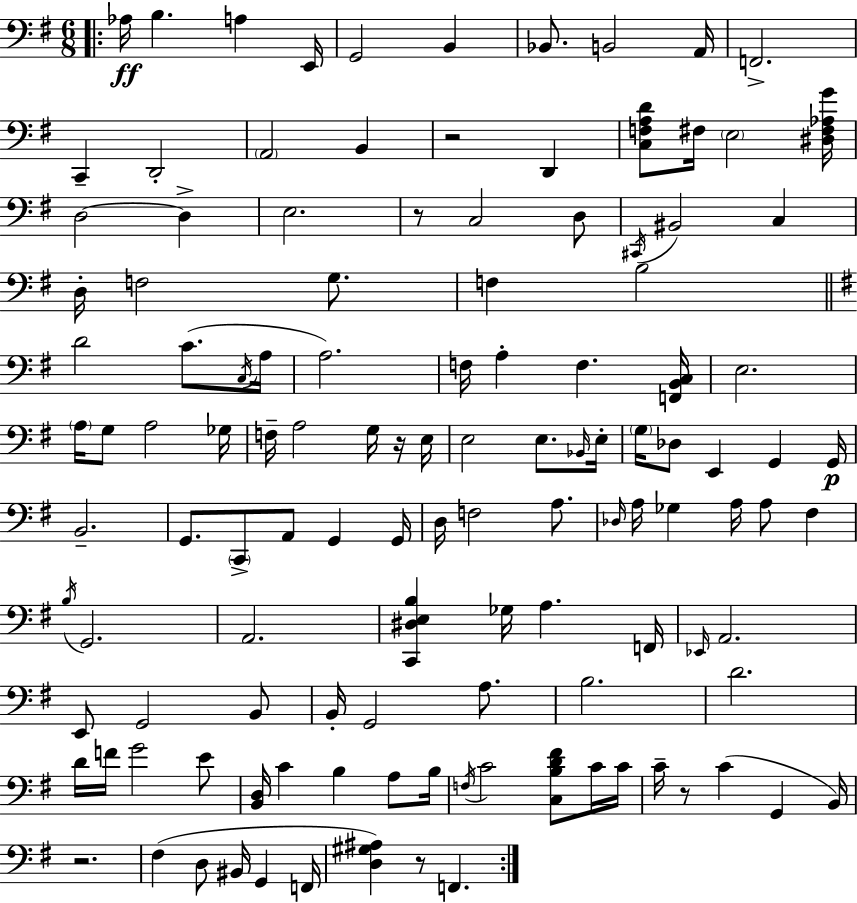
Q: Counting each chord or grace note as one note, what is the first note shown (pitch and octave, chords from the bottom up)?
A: Ab3